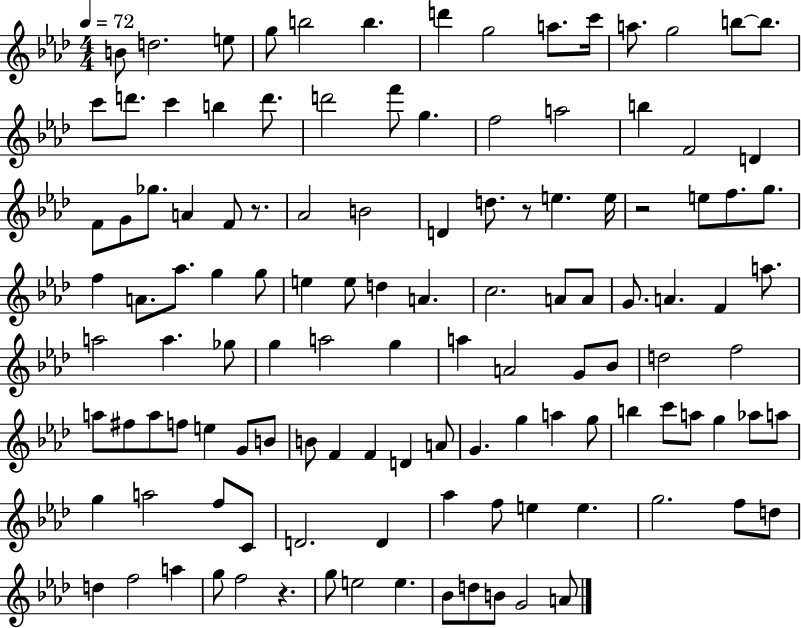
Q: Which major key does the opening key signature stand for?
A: Ab major